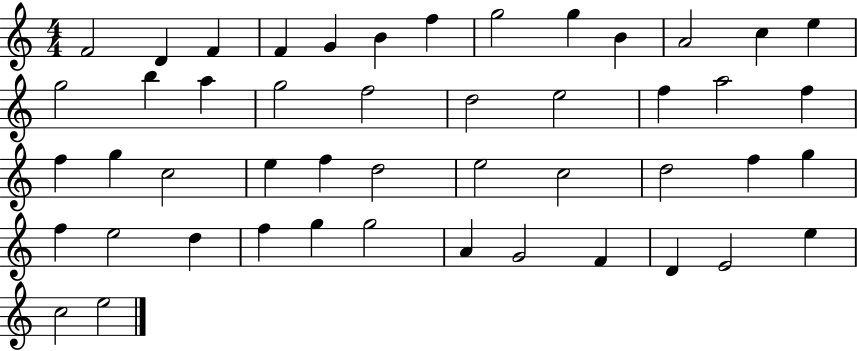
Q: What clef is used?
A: treble